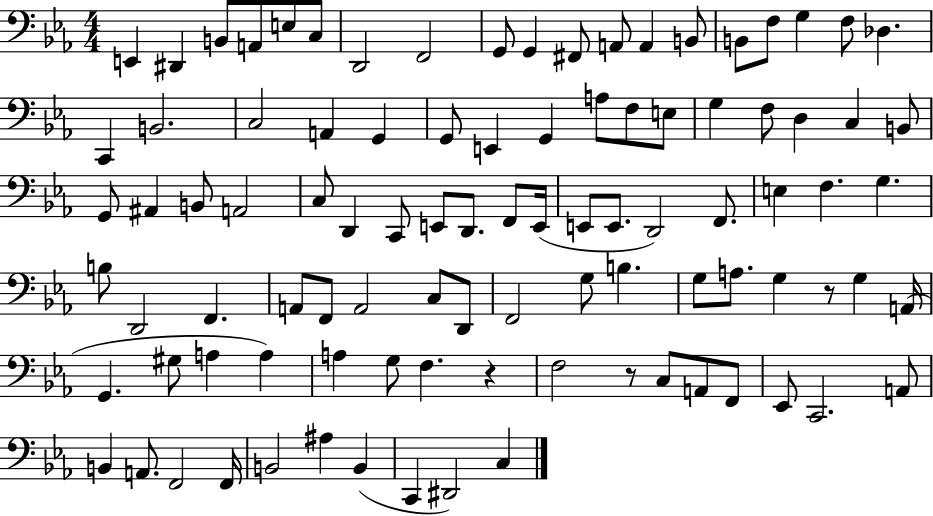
E2/q D#2/q B2/e A2/e E3/e C3/e D2/h F2/h G2/e G2/q F#2/e A2/e A2/q B2/e B2/e F3/e G3/q F3/e Db3/q. C2/q B2/h. C3/h A2/q G2/q G2/e E2/q G2/q A3/e F3/e E3/e G3/q F3/e D3/q C3/q B2/e G2/e A#2/q B2/e A2/h C3/e D2/q C2/e E2/e D2/e. F2/e E2/s E2/e E2/e. D2/h F2/e. E3/q F3/q. G3/q. B3/e D2/h F2/q. A2/e F2/e A2/h C3/e D2/e F2/h G3/e B3/q. G3/e A3/e. G3/q R/e G3/q A2/s G2/q. G#3/e A3/q A3/q A3/q G3/e F3/q. R/q F3/h R/e C3/e A2/e F2/e Eb2/e C2/h. A2/e B2/q A2/e. F2/h F2/s B2/h A#3/q B2/q C2/q D#2/h C3/q